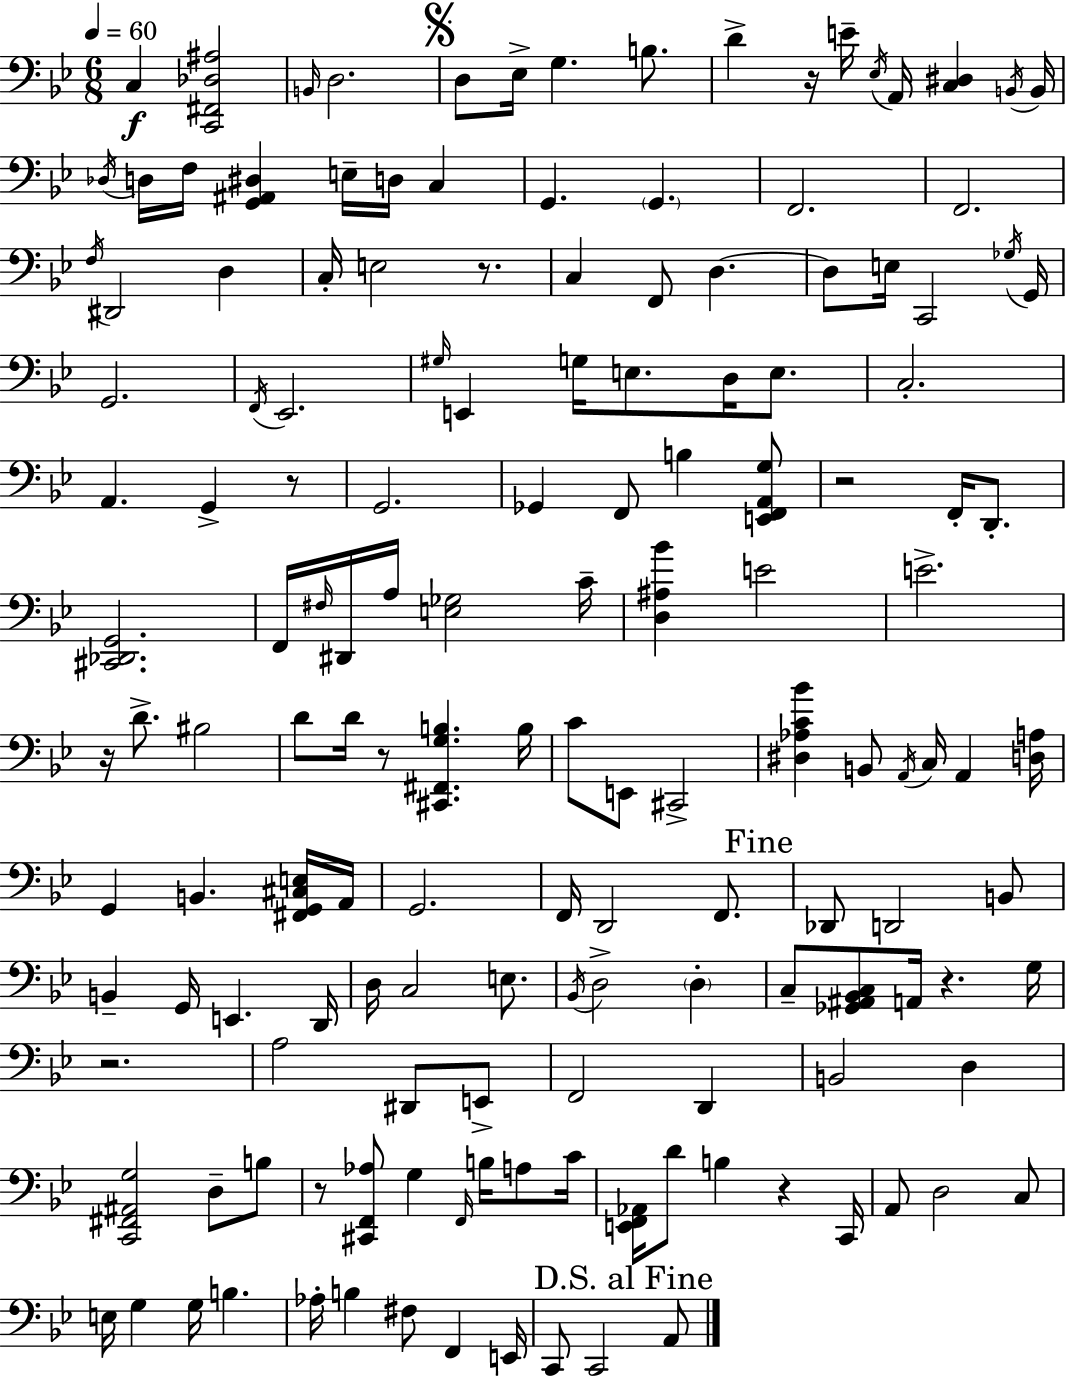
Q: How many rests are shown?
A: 10